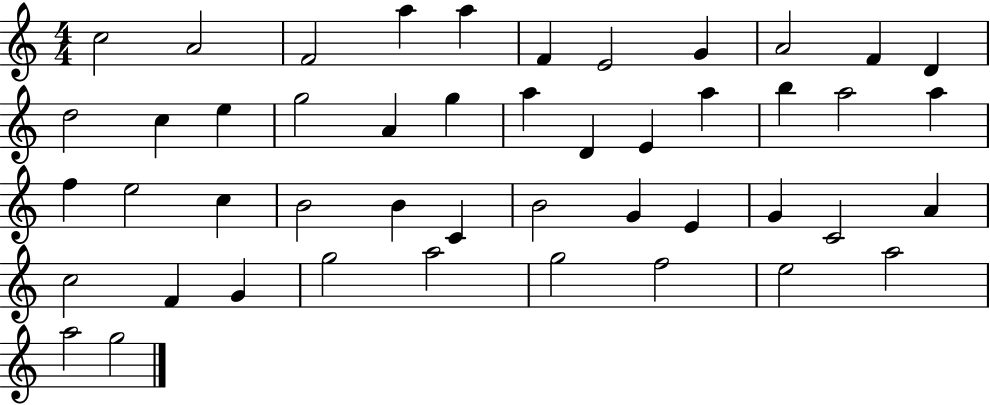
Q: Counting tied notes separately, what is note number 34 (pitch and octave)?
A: G4